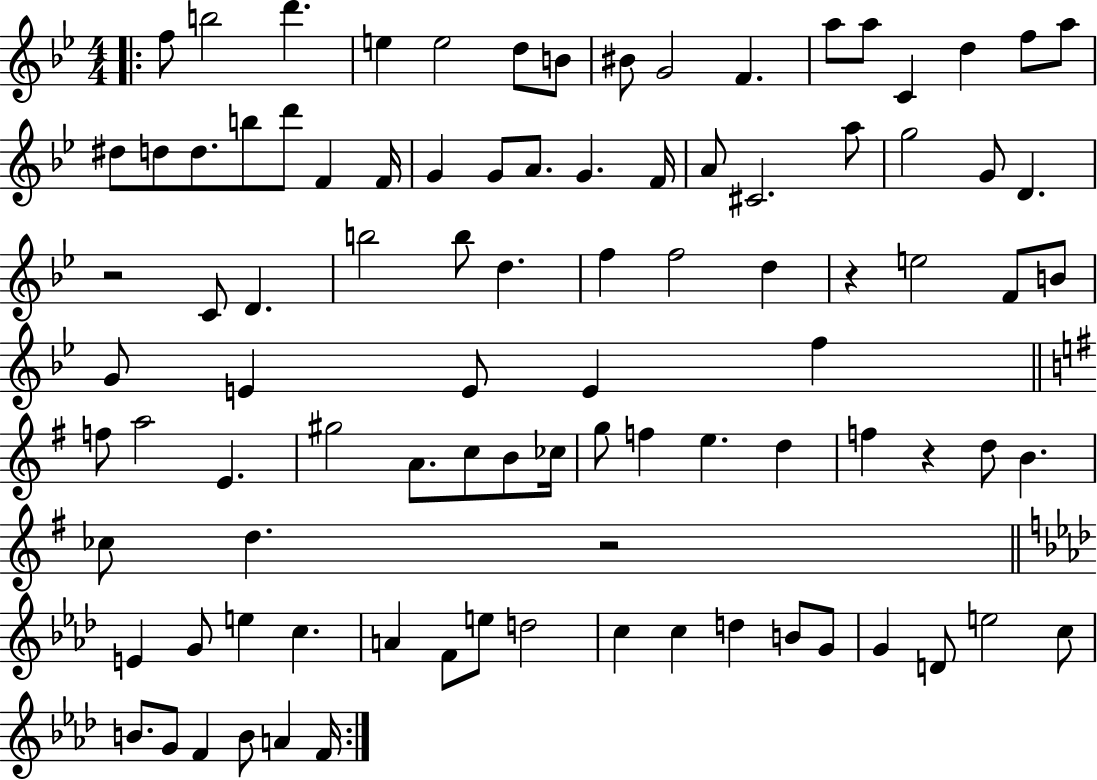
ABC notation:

X:1
T:
M:4/4
L:1/8
K:Bb
|: f =b4 d'3 | =e2 =e4 d =B | ^B G4 F3 | a a C2 d2 f a |
^d =d =d3/2 =b =d' F2 F/2 | G2 G A3/2 G3 F/2 | A ^C6 a | g4 G D3 |
z4 C D3 | =b4 =b d3 | f2 f4 d2 | z2 =e4 F =B |
G =E2 =E =E2 f2 ||
K:G
=f a4 E3 | ^g4 A3/2 c B _c/2 | g =f2 e3 d2 | =f2 z2 d B3 |
_c d3 z4 ||
K:Ab
=E2 G =e2 c3 | =A2 F =e =d4 | c2 c2 =d2 =B G | G2 =D =e4 c |
=B3/2 G F2 =B =A2 F/2 :|